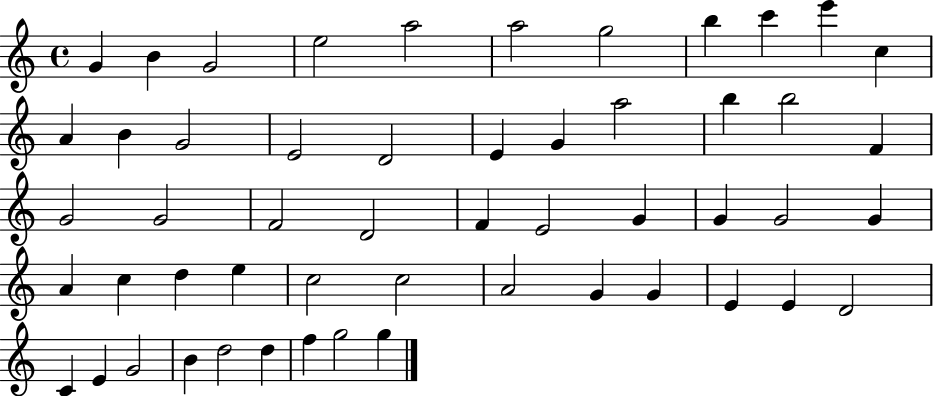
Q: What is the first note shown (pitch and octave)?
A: G4